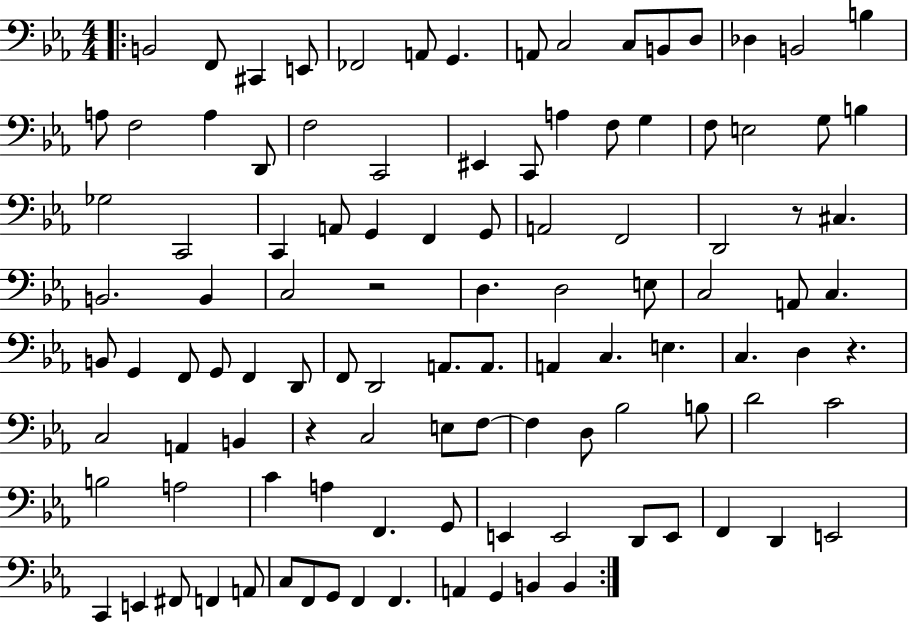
X:1
T:
M:4/4
L:1/8
K:Eb clef=bass
|: =B,,4 F,, ^C,,2 =E,, | _F,,4 =A,, G,,3 | =A,, C,4 C, =B,, D, | _D,2 =B,,4 =B,2 |
=A, F,4 =A,2 D,, | F,4 C,,4 | ^E,,2 C,, =A,2 F, G,2 | F, =E,4 G, =B,2 |
_G,4 C,,4 | C,,2 =A,, G,,2 F,,2 G,, | =A,,4 F,,4 | D,,4 z ^C,3 |
=B,,6 =B,,2 | C,4 z4 | D,3 D,4 =E, | C,4 =A,, C,3 |
=B,, G,,2 F,, G,, F,,2 D,, | F,, D,,4 =A,,3/2 =A,,3/2 | =A,,2 C,3 =E,3 | C,3 D,2 z3 |
C,4 =A,,2 =B,,2 | z2 C,4 =E, F,- | F,2 D, B,4 =B, | D4 C4 |
=B,4 =A,4 | C2 =A,2 F,,3 G,, | =E,,2 =E,,4 D,, =E,, | F,,2 D,,2 =E,,4 |
C,,2 =E,,2 ^F,, =F,,2 =A,, | C, F,, G,, F,,2 F,,3 | =A,,2 G,,2 =B,,2 =B,,2 :|